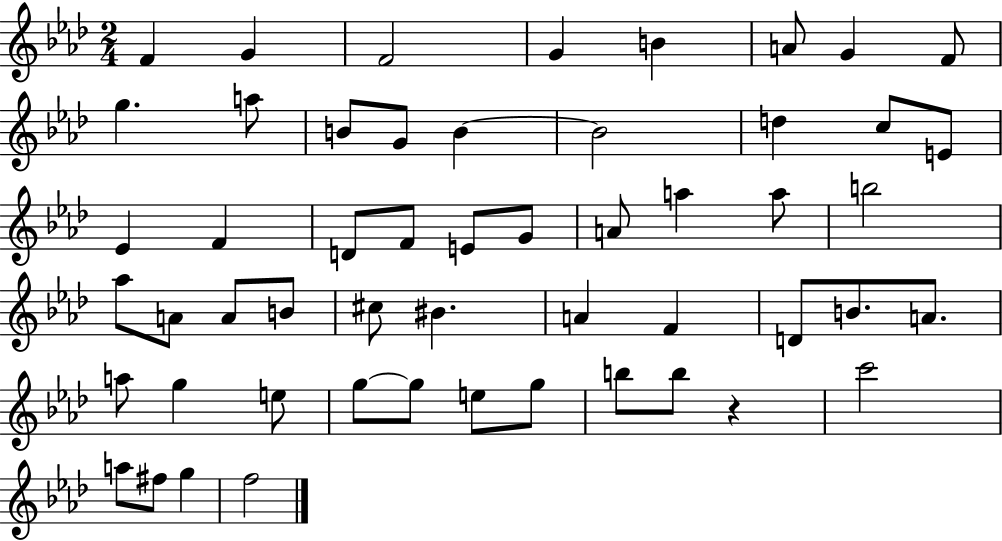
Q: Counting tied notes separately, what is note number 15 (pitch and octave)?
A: D5